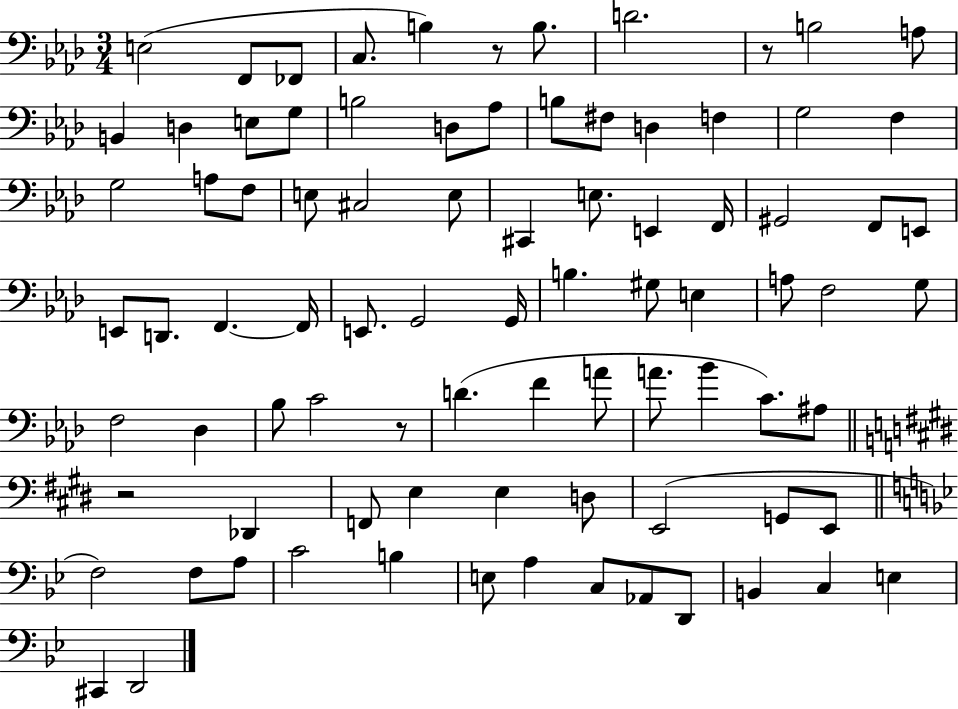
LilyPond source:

{
  \clef bass
  \numericTimeSignature
  \time 3/4
  \key aes \major
  e2( f,8 fes,8 | c8. b4) r8 b8. | d'2. | r8 b2 a8 | \break b,4 d4 e8 g8 | b2 d8 aes8 | b8 fis8 d4 f4 | g2 f4 | \break g2 a8 f8 | e8 cis2 e8 | cis,4 e8. e,4 f,16 | gis,2 f,8 e,8 | \break e,8 d,8. f,4.~ f,16 | e,8. g,2 g,16 | b4. gis8 e4 | a8 f2 g8 | \break f2 des4 | bes8 c'2 r8 | d'4.( f'4 a'8 | a'8. bes'4 c'8.) ais8 | \break \bar "||" \break \key e \major r2 des,4 | f,8 e4 e4 d8 | e,2( g,8 e,8 | \bar "||" \break \key bes \major f2) f8 a8 | c'2 b4 | e8 a4 c8 aes,8 d,8 | b,4 c4 e4 | \break cis,4 d,2 | \bar "|."
}